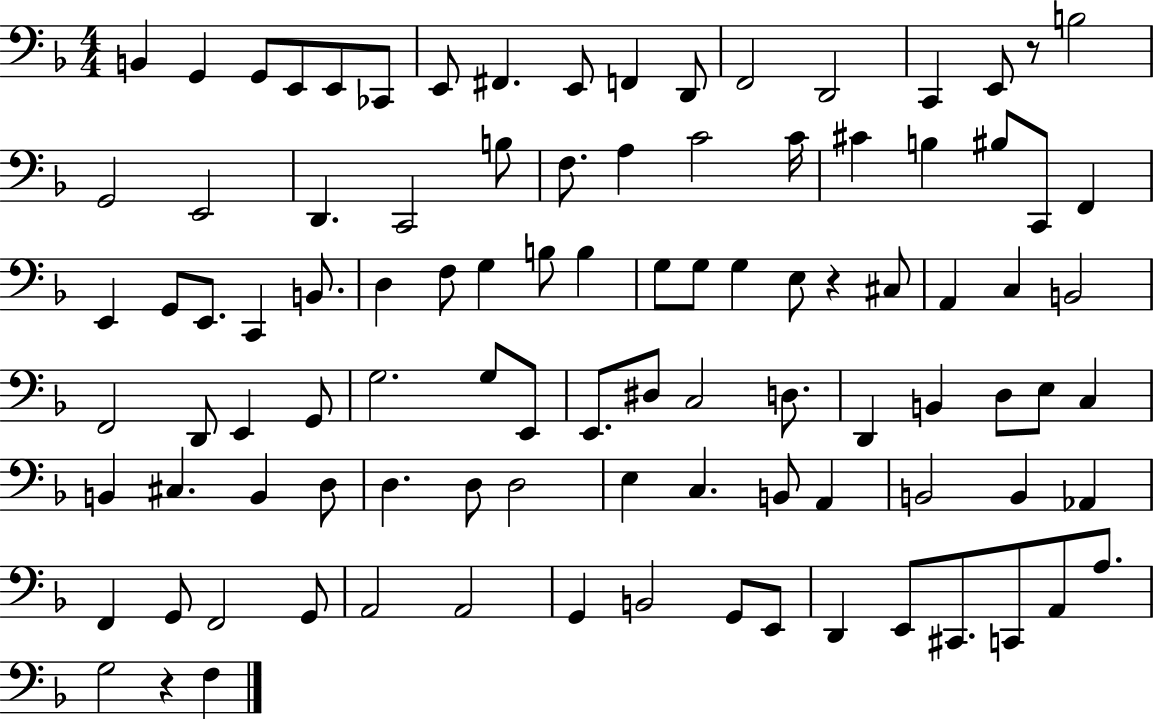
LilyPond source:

{
  \clef bass
  \numericTimeSignature
  \time 4/4
  \key f \major
  b,4 g,4 g,8 e,8 e,8 ces,8 | e,8 fis,4. e,8 f,4 d,8 | f,2 d,2 | c,4 e,8 r8 b2 | \break g,2 e,2 | d,4. c,2 b8 | f8. a4 c'2 c'16 | cis'4 b4 bis8 c,8 f,4 | \break e,4 g,8 e,8. c,4 b,8. | d4 f8 g4 b8 b4 | g8 g8 g4 e8 r4 cis8 | a,4 c4 b,2 | \break f,2 d,8 e,4 g,8 | g2. g8 e,8 | e,8. dis8 c2 d8. | d,4 b,4 d8 e8 c4 | \break b,4 cis4. b,4 d8 | d4. d8 d2 | e4 c4. b,8 a,4 | b,2 b,4 aes,4 | \break f,4 g,8 f,2 g,8 | a,2 a,2 | g,4 b,2 g,8 e,8 | d,4 e,8 cis,8. c,8 a,8 a8. | \break g2 r4 f4 | \bar "|."
}